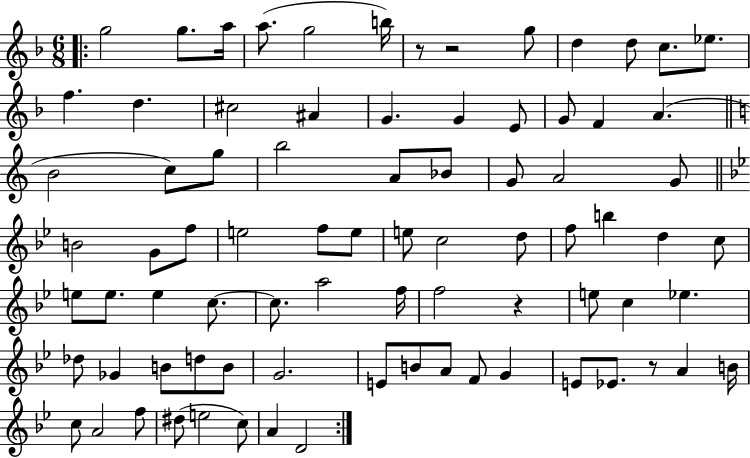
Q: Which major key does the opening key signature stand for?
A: F major